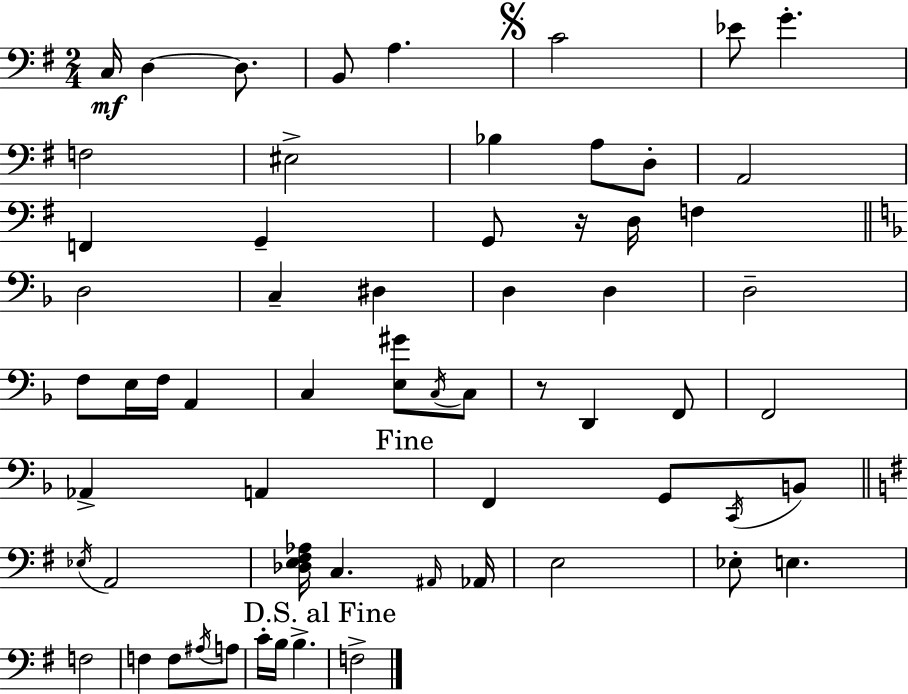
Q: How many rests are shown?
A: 2